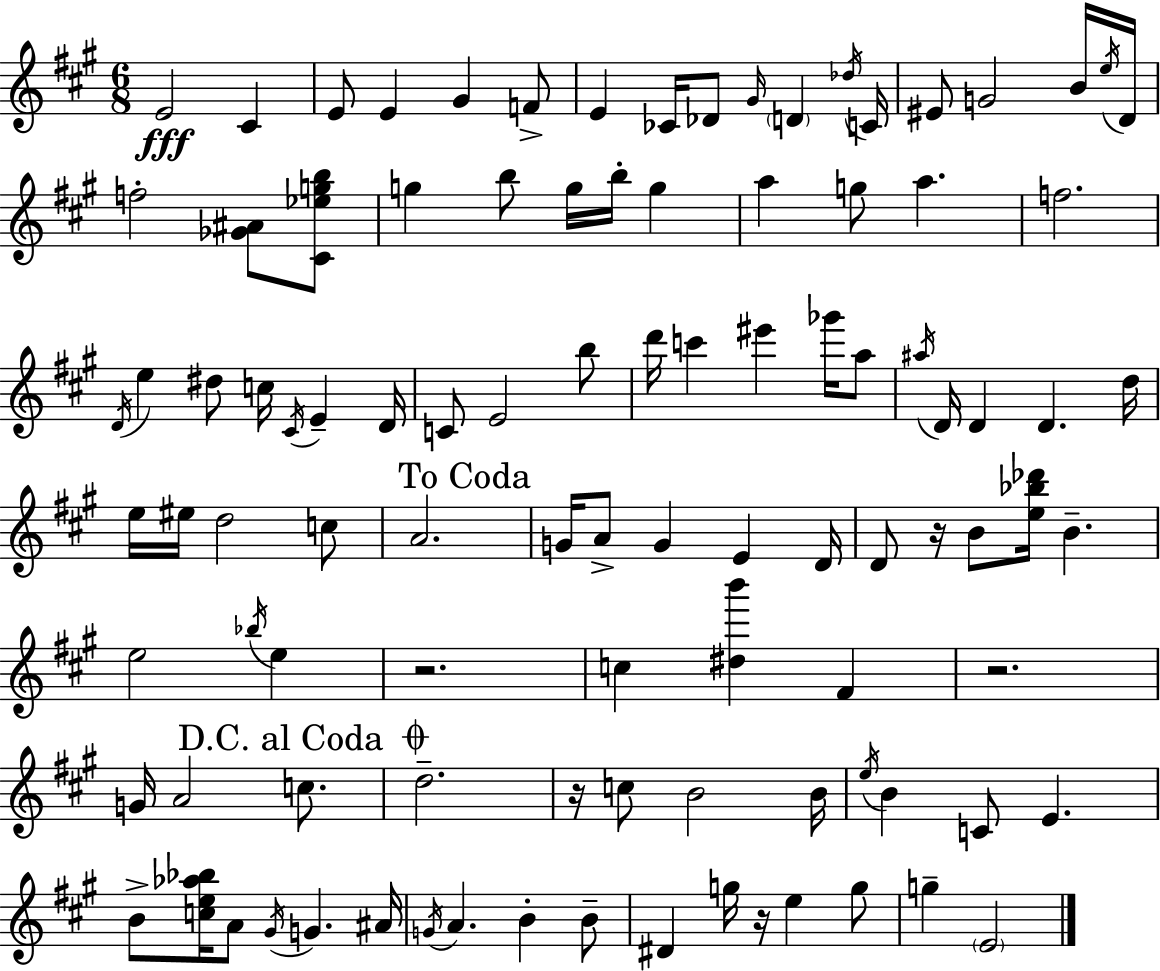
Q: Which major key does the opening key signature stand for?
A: A major